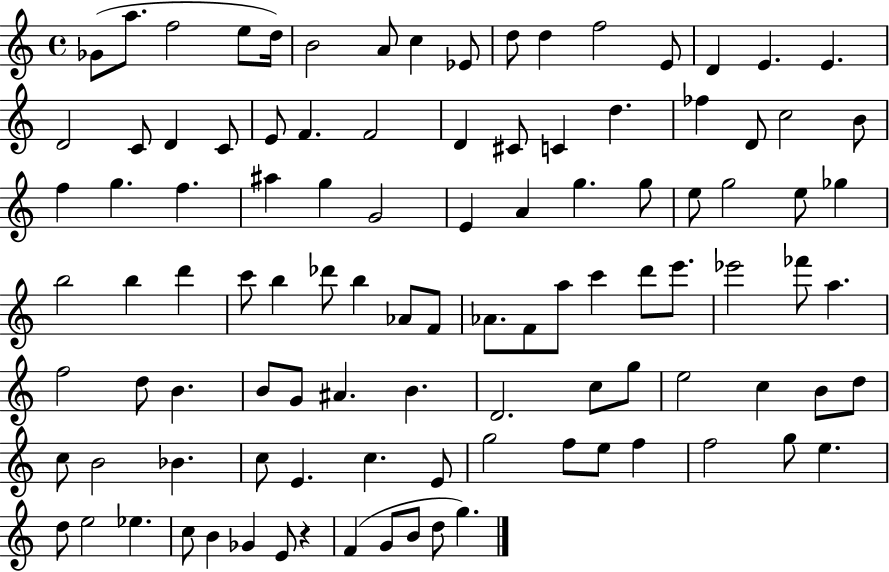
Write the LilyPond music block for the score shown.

{
  \clef treble
  \time 4/4
  \defaultTimeSignature
  \key c \major
  ges'8( a''8. f''2 e''8 d''16) | b'2 a'8 c''4 ees'8 | d''8 d''4 f''2 e'8 | d'4 e'4. e'4. | \break d'2 c'8 d'4 c'8 | e'8 f'4. f'2 | d'4 cis'8 c'4 d''4. | fes''4 d'8 c''2 b'8 | \break f''4 g''4. f''4. | ais''4 g''4 g'2 | e'4 a'4 g''4. g''8 | e''8 g''2 e''8 ges''4 | \break b''2 b''4 d'''4 | c'''8 b''4 des'''8 b''4 aes'8 f'8 | aes'8. f'8 a''8 c'''4 d'''8 e'''8. | ees'''2 fes'''8 a''4. | \break f''2 d''8 b'4. | b'8 g'8 ais'4. b'4. | d'2. c''8 g''8 | e''2 c''4 b'8 d''8 | \break c''8 b'2 bes'4. | c''8 e'4. c''4. e'8 | g''2 f''8 e''8 f''4 | f''2 g''8 e''4. | \break d''8 e''2 ees''4. | c''8 b'4 ges'4 e'8 r4 | f'4( g'8 b'8 d''8 g''4.) | \bar "|."
}